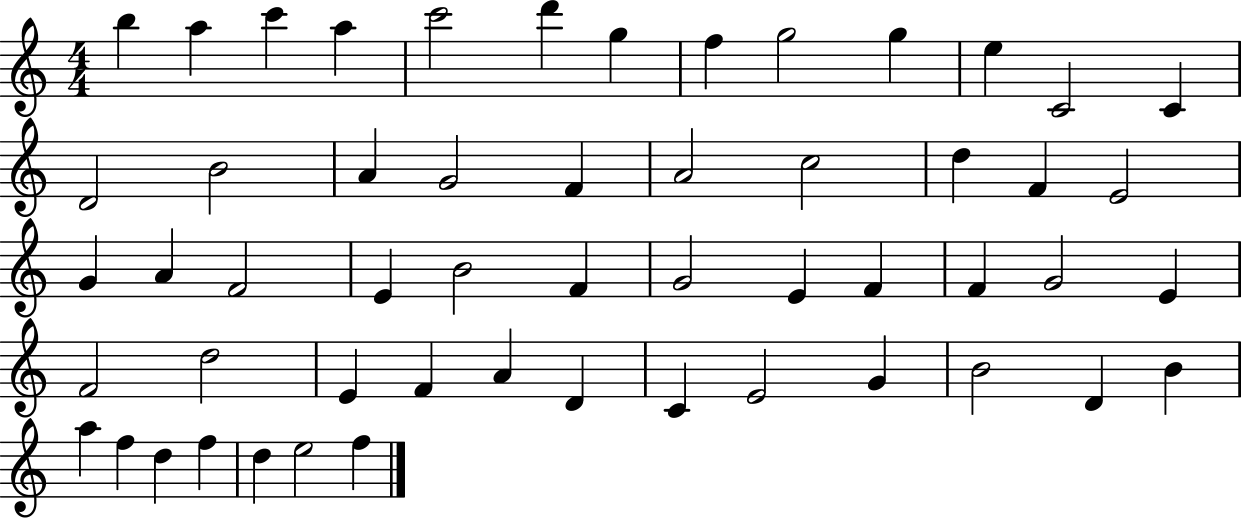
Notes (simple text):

B5/q A5/q C6/q A5/q C6/h D6/q G5/q F5/q G5/h G5/q E5/q C4/h C4/q D4/h B4/h A4/q G4/h F4/q A4/h C5/h D5/q F4/q E4/h G4/q A4/q F4/h E4/q B4/h F4/q G4/h E4/q F4/q F4/q G4/h E4/q F4/h D5/h E4/q F4/q A4/q D4/q C4/q E4/h G4/q B4/h D4/q B4/q A5/q F5/q D5/q F5/q D5/q E5/h F5/q